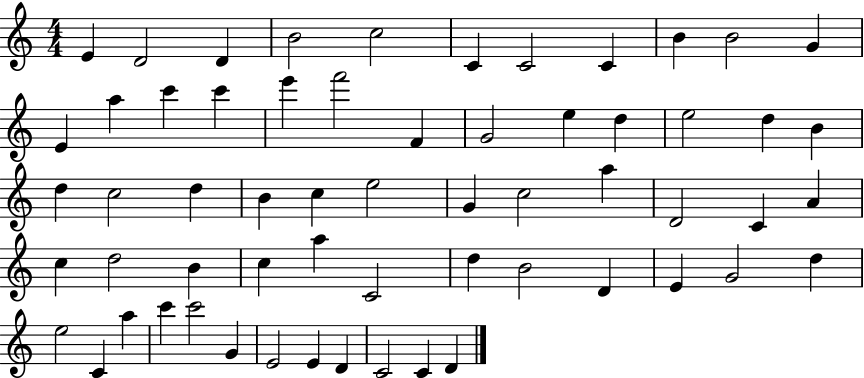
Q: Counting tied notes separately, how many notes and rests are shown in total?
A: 60